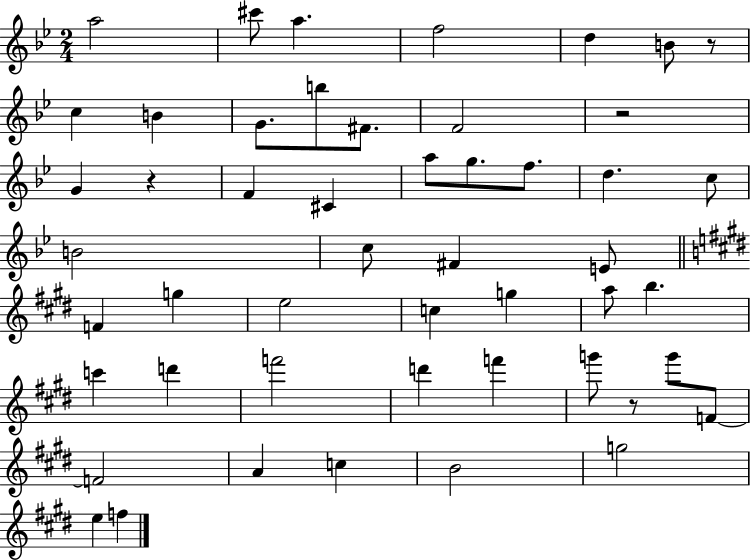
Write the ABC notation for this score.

X:1
T:
M:2/4
L:1/8
K:Bb
a4 | ^c' a3 | f4 | d2 =B z |
c2 =B2 | G3/2 =b ^F3/2 | F4 | z4 |
G2 z2 | F2 ^C2 | a g3/2 f3/2 | d3 c |
=B4 | c ^F2 =E ||
K:E
=F2 =g2 | e4 | =c2 =g2 | a b3 |
=c'2 =d'2 | =f'4 | =d'2 =f'2 | =g' z =g' =F- |
=F4 | A2 =c2 | B4 | =g4 |
e2 =f2 |]